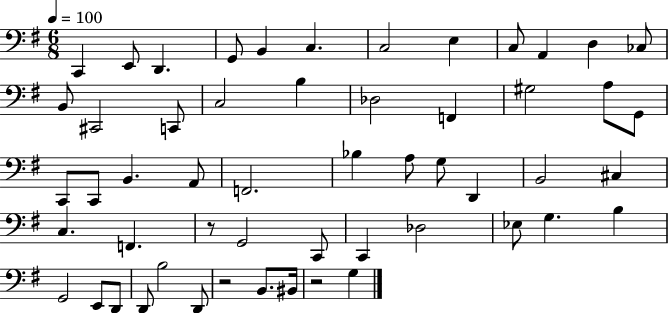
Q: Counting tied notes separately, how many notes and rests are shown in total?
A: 54